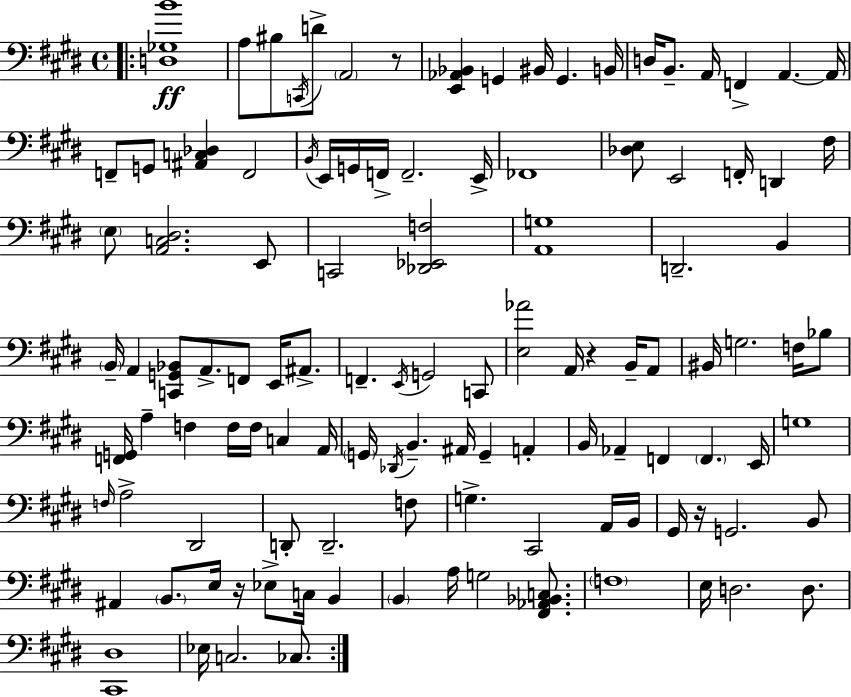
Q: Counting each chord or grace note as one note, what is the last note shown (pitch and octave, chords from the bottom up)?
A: Cb3